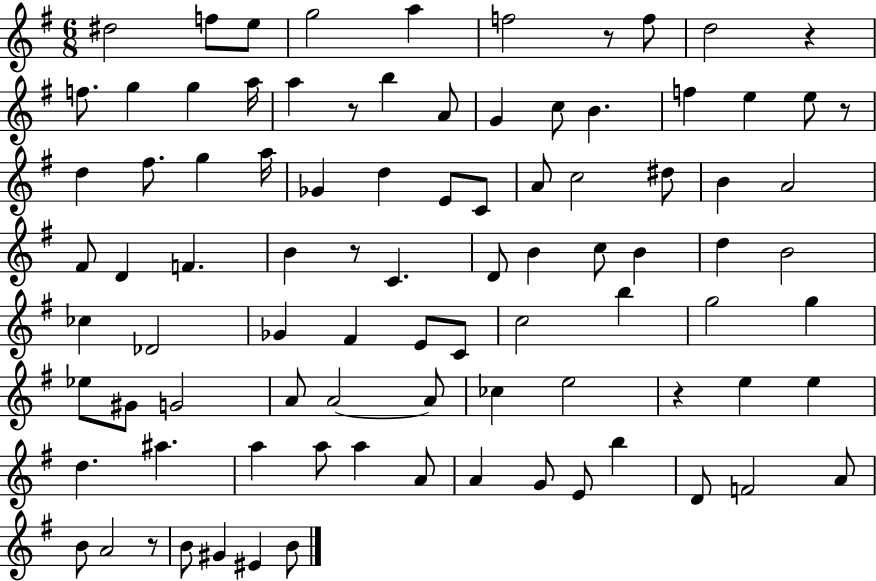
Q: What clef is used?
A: treble